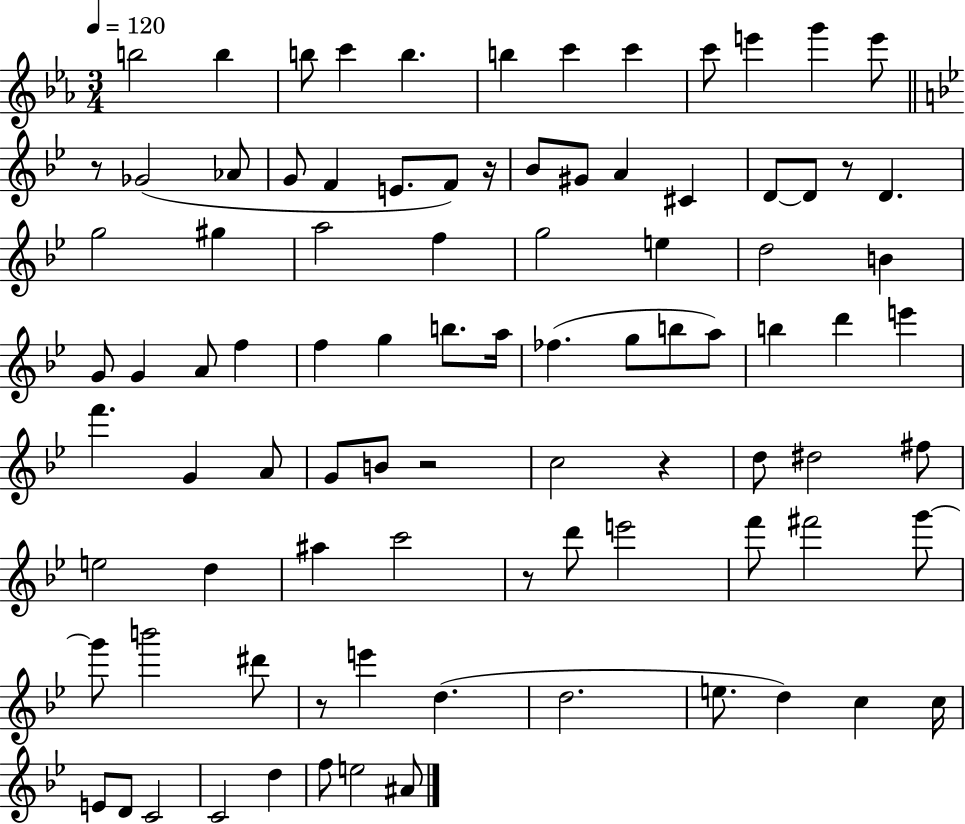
X:1
T:
M:3/4
L:1/8
Q:1/4=120
K:Eb
=b4 =b2 | =b c'2 =b3 | =b2 c'2 c'2 | c' =e'2 g'2 =e' ||
K:Gm
z (_G4 _A | G F2 =E3/2 F) z/2 | B ^G A2 ^C2 | D- D z D3 |
g4 ^g2 | a4 f2 | g4 =e2 | d4 =B2 |
G G2 A f2 | f2 g2 =b3/2 a/2 | (_f3 g =b a) | =b2 d'2 =e'2 |
f'3 G2 A | G =B z4 | c4 z2 | d ^d4 ^f |
=e4 d2 | ^a2 c'4 | z d' =e'4 | f' ^f'4 g'- |
g' =b'4 ^d' | z =e'2 (d3 | d6 | =e3/2 d2) c2 c/2 |
=E D C4 | C4 d2 | f =e4 ^A |]